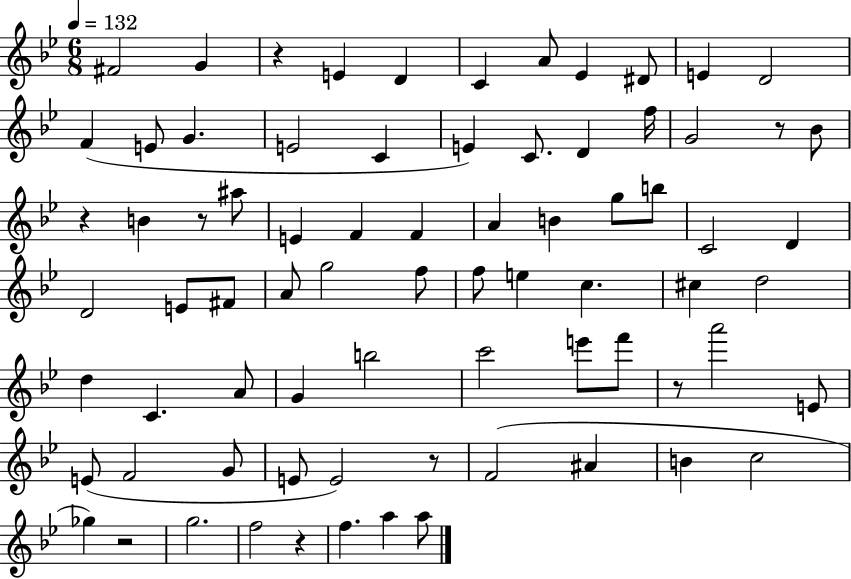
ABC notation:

X:1
T:
M:6/8
L:1/8
Q:1/4=132
K:Bb
^F4 G2 | z2 =E2 D2 | C2 A E2 ^D | =E2 D4 |
(F2 =E G3 | =E4 C2 | =E2) C3/2 D2 f/2 | G4 z B |
z2 =B2 z ^a | =E2 F2 F2 | A2 =B2 g =b | C4 D2 |
D4 =E ^F | A g4 f | f =e2 c3 | ^c2 d4 |
d2 C3 A | G2 =b4 | c'4 =e' f' | z a'4 =E |
(=E F4 G | =E =E4) z | (F4 ^A2 | =B2 c4 |
_g2) z4 | g6 | f4 z2 | f3 a2 a |]